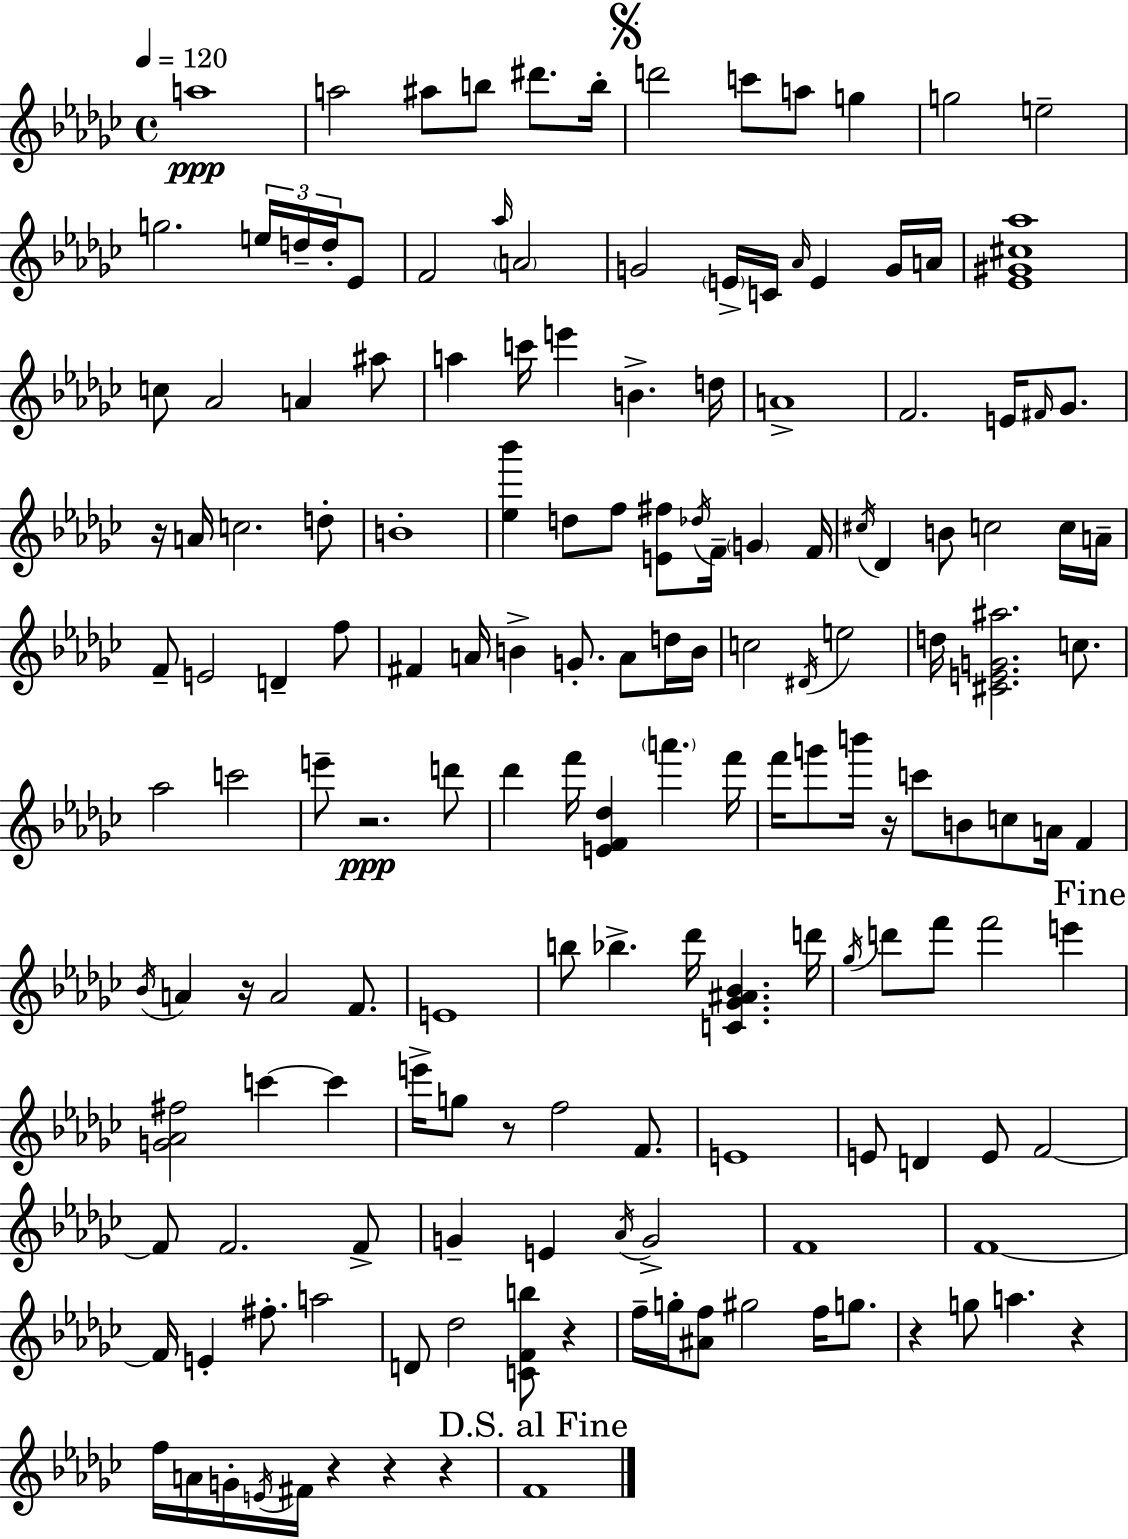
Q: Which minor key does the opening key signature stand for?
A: Eb minor